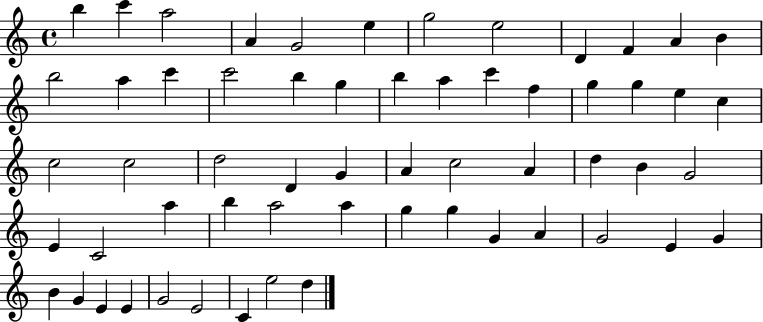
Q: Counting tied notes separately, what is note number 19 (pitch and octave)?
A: B5